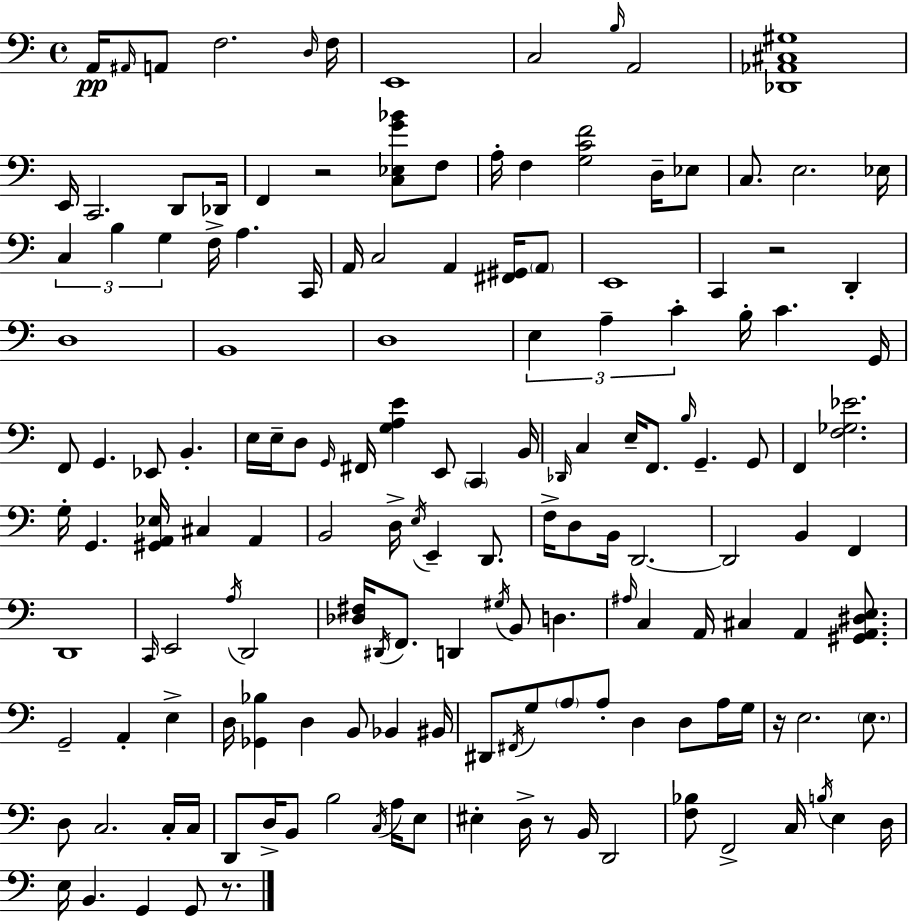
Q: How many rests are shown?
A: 5